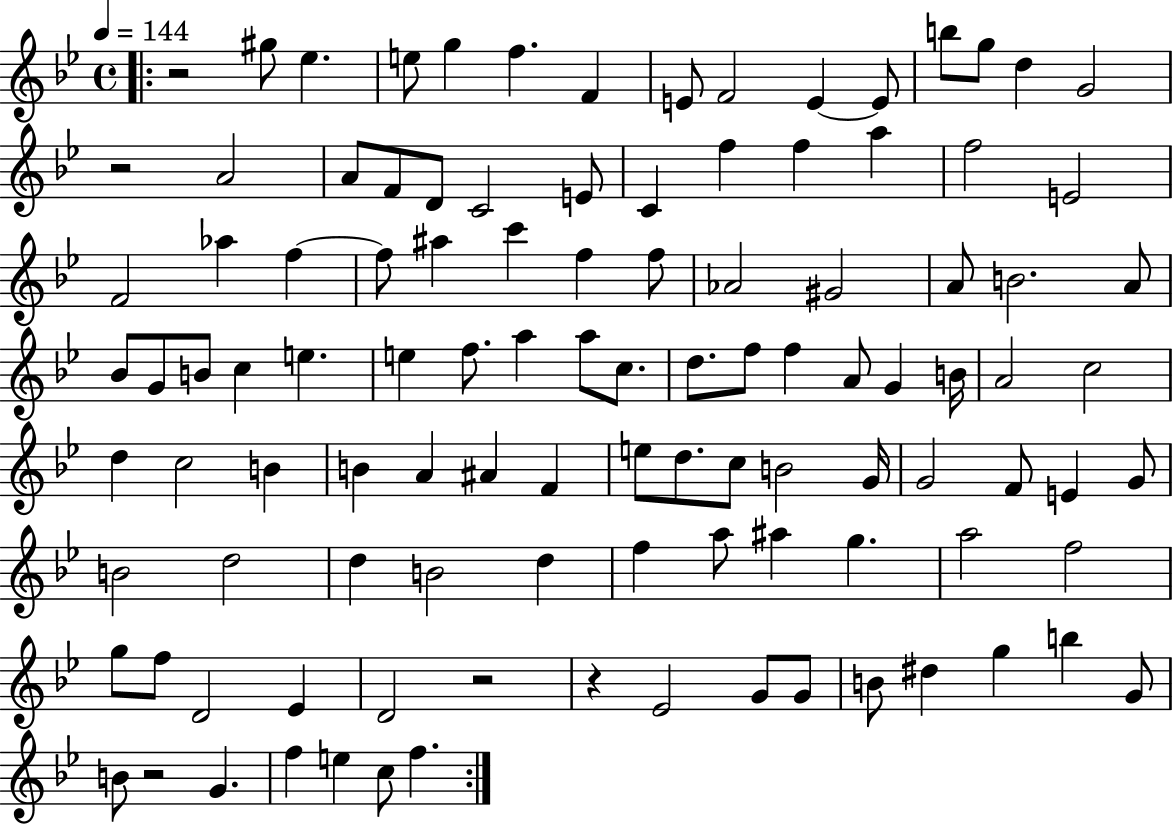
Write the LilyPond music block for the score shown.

{
  \clef treble
  \time 4/4
  \defaultTimeSignature
  \key bes \major
  \tempo 4 = 144
  \repeat volta 2 { \bar ".|:" r2 gis''8 ees''4. | e''8 g''4 f''4. f'4 | e'8 f'2 e'4~ e'8 | b''8 g''8 d''4 g'2 | \break r2 a'2 | a'8 f'8 d'8 c'2 e'8 | c'4 f''4 f''4 a''4 | f''2 e'2 | \break f'2 aes''4 f''4~ | f''8 ais''4 c'''4 f''4 f''8 | aes'2 gis'2 | a'8 b'2. a'8 | \break bes'8 g'8 b'8 c''4 e''4. | e''4 f''8. a''4 a''8 c''8. | d''8. f''8 f''4 a'8 g'4 b'16 | a'2 c''2 | \break d''4 c''2 b'4 | b'4 a'4 ais'4 f'4 | e''8 d''8. c''8 b'2 g'16 | g'2 f'8 e'4 g'8 | \break b'2 d''2 | d''4 b'2 d''4 | f''4 a''8 ais''4 g''4. | a''2 f''2 | \break g''8 f''8 d'2 ees'4 | d'2 r2 | r4 ees'2 g'8 g'8 | b'8 dis''4 g''4 b''4 g'8 | \break b'8 r2 g'4. | f''4 e''4 c''8 f''4. | }
}